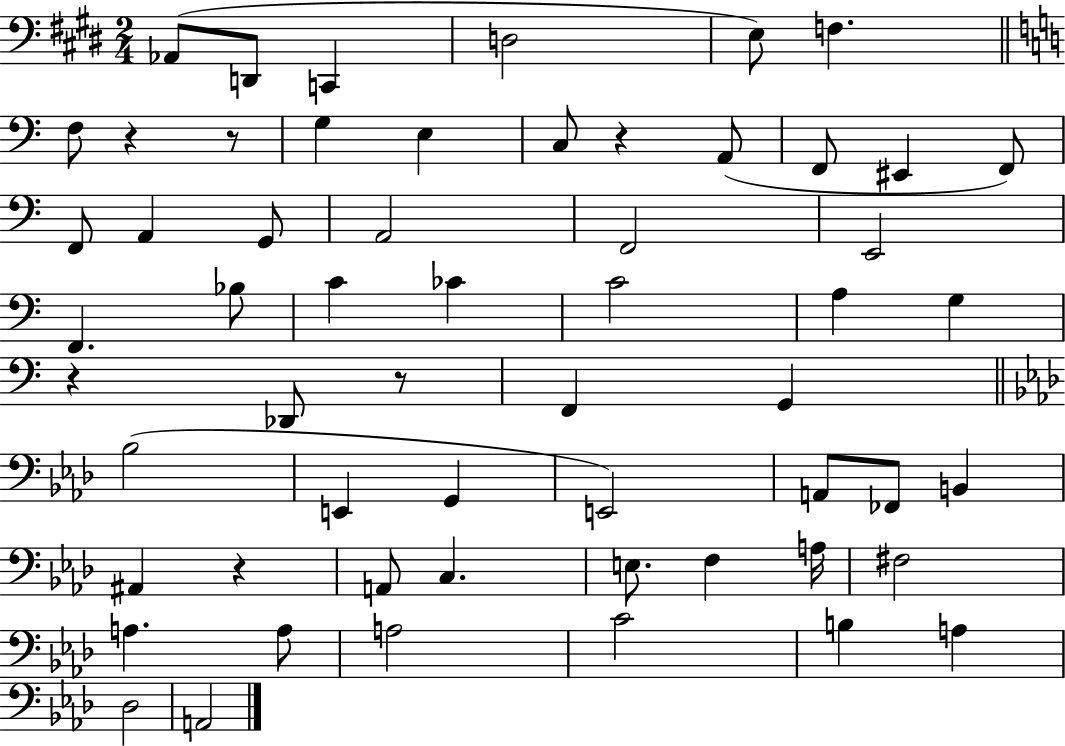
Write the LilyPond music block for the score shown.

{
  \clef bass
  \numericTimeSignature
  \time 2/4
  \key e \major
  aes,8( d,8 c,4 | d2 | e8) f4. | \bar "||" \break \key c \major f8 r4 r8 | g4 e4 | c8 r4 a,8( | f,8 eis,4 f,8) | \break f,8 a,4 g,8 | a,2 | f,2 | e,2 | \break f,4. bes8 | c'4 ces'4 | c'2 | a4 g4 | \break r4 des,8 r8 | f,4 g,4 | \bar "||" \break \key aes \major bes2( | e,4 g,4 | e,2) | a,8 fes,8 b,4 | \break ais,4 r4 | a,8 c4. | e8. f4 a16 | fis2 | \break a4. a8 | a2 | c'2 | b4 a4 | \break des2 | a,2 | \bar "|."
}